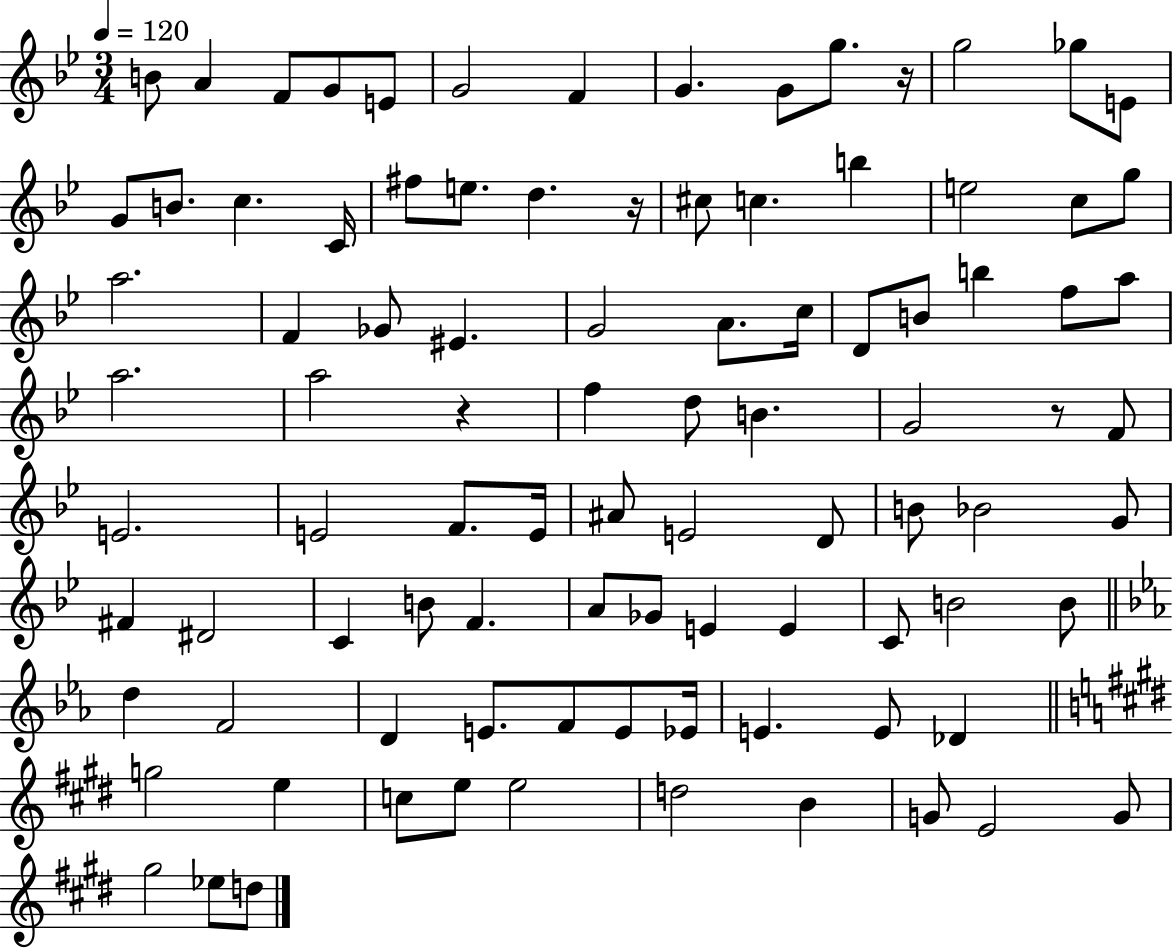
X:1
T:
M:3/4
L:1/8
Q:1/4=120
K:Bb
=B A2 F G =E | G4 F2 | G3 G g3/2 z/2 | g4 _g =E |
G =B3/2 c3 C/2 | ^f =e3/2 d3 z/2 | ^c =c3 =b2 | =e4 c g |
a6 | F2 _G ^E3 | G4 A3/2 c/2 | D =B =b2 f a |
a6 | a4 z2 | f2 d =B3 | G4 z F |
=E6 | =E4 F3/2 =E/2 | ^A =E4 D | =B _B4 G |
^F2 ^D4 | C2 =B F3 | A _G =E2 =E2 | C =B4 =B ||
K:Eb
d2 F4 | D2 =E3/2 F =E _E/2 | =E3 =E _D2 ||
K:E
=g4 e2 | =c e e4 | =d4 B2 | =G E4 =G |
g4 _e =d |]